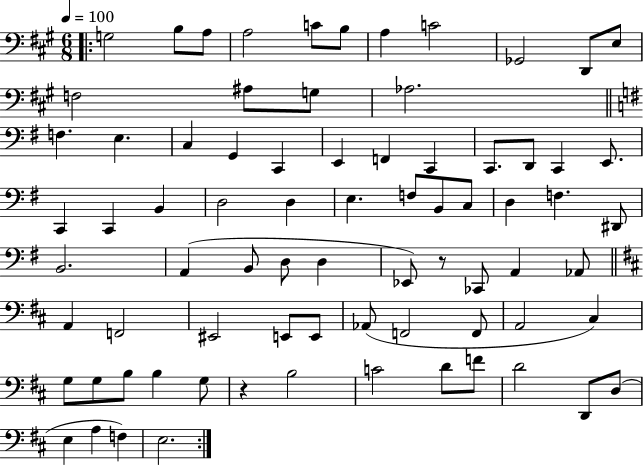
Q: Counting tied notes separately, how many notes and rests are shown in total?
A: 76